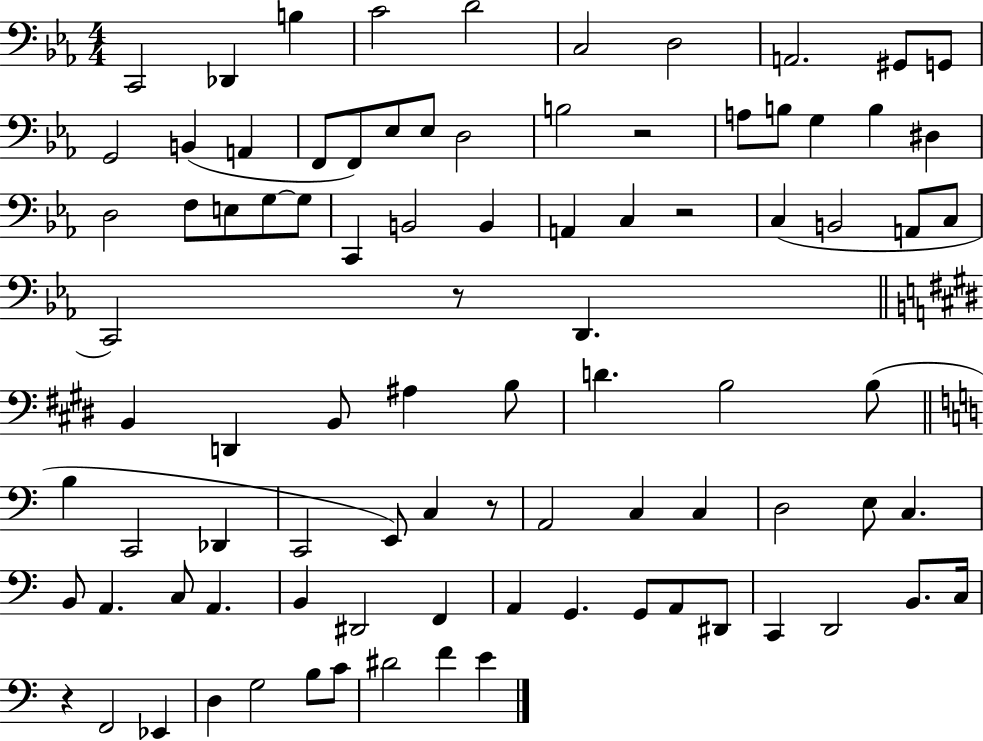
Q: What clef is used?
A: bass